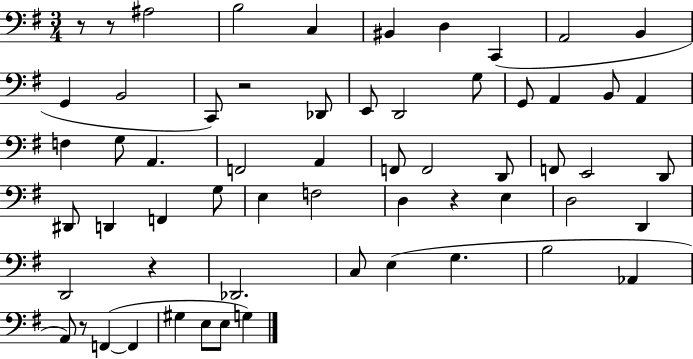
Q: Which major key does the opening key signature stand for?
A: G major